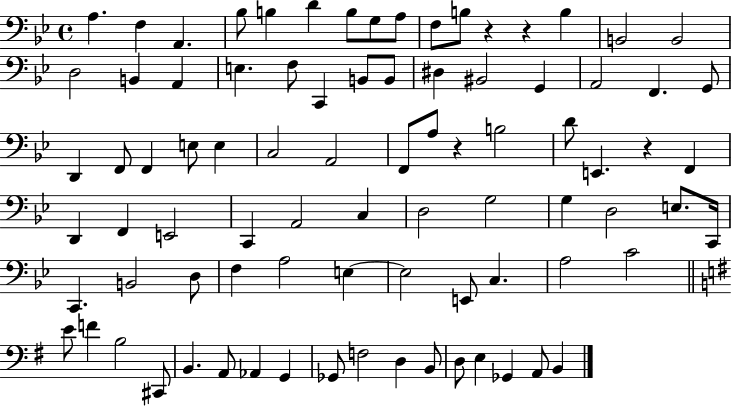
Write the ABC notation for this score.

X:1
T:
M:C
L:1/8
K:Bb clef=bass
A,3 F,2 A,,3 | B, =B,2 D2 =B, G, A, | F, =B, z2 z2 =B,2 | =B,,4 =B,,4 |
D,4 =B,,2 A,,2 | =E,3 F, C,,2 =B,, =B,, | ^D,2 ^B,,4 G,,2 | A,,4 F,,3 G,, |
D,,2 F,, F,,2 =E, =E,2 | C,4 A,,4 | F,, A, z2 =B,4 | D =E,,3 z2 F,,2 |
D,,2 F,,2 =E,,4 | C,,2 A,,4 C,2 | D,4 G,4 | G,2 D,4 =E,3/2 C,,/2 |
C,,3 =B,,4 D, | F,2 A,4 =E,2- | =E,4 =E,, C,3 | A,4 C4 ||
K:G clef=bass
E =F2 B,4 ^C,, | B,,3 A,, _A,,2 G,,2 | _G,, =F,4 D,2 B,, | D, E,2 _G,,2 A,, B,,2 |]